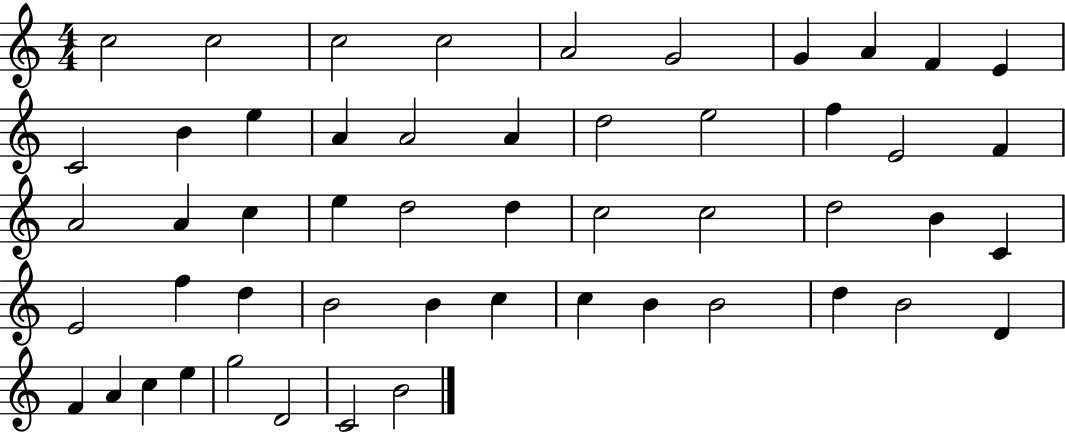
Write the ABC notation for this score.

X:1
T:
M:4/4
L:1/8
K:C
c4 c4 | c4 c4 | A4 G4 | G2 A2 F2 E2 |
C4 B2 e2 | A2 A4 A2 | d4 e4 | f2 E4 F2 |
A4 A2 c2 | e2 d4 d2 | c4 c4 | d4 B2 C2 |
E4 f2 d2 | B4 B2 c2 | c2 B2 B4 | d2 B4 D2 |
F2 A2 c2 e2 | g4 D4 | C4 B4 |]